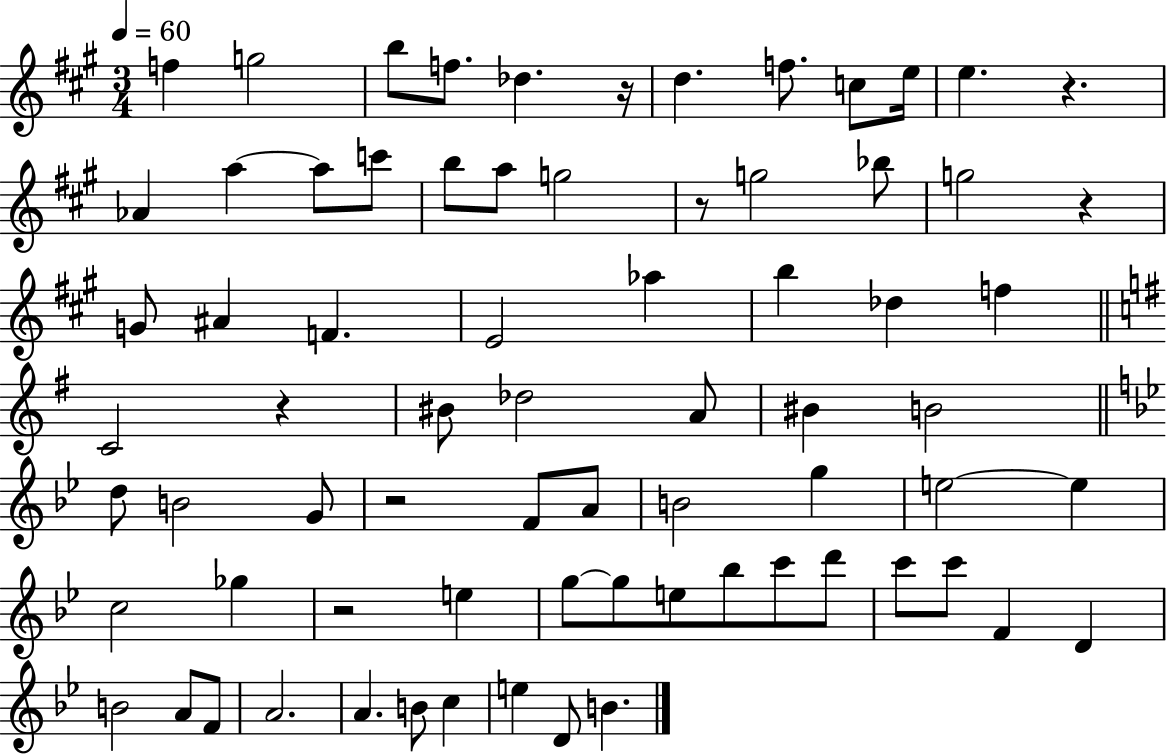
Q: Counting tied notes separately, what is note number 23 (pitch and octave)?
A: F4